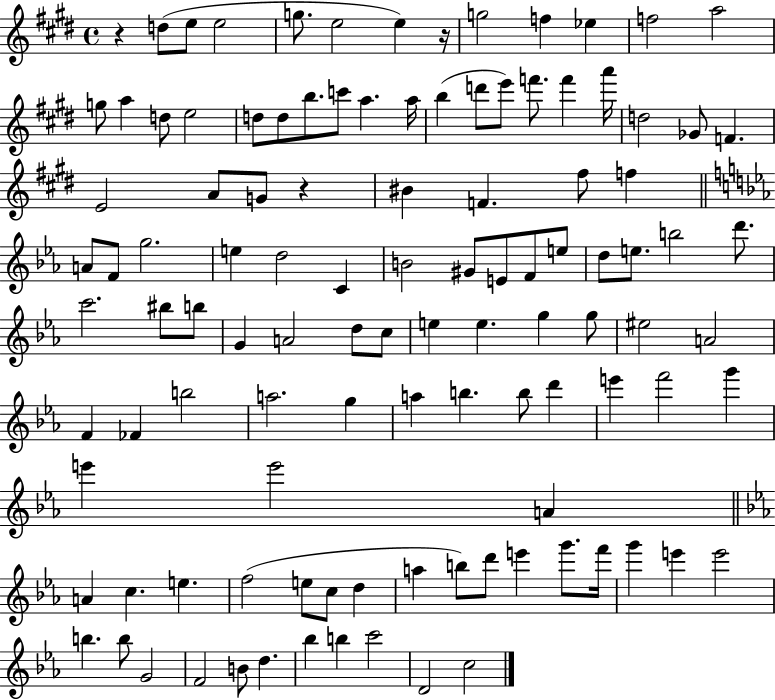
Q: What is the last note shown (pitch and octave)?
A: C5